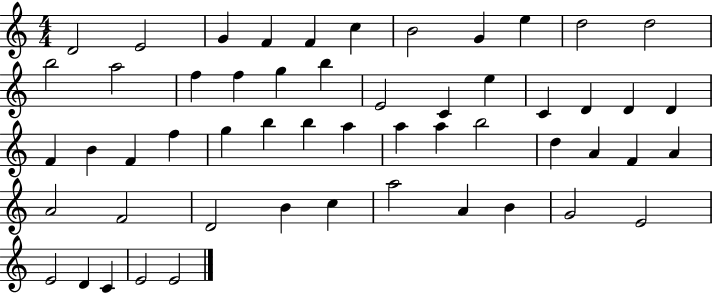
D4/h E4/h G4/q F4/q F4/q C5/q B4/h G4/q E5/q D5/h D5/h B5/h A5/h F5/q F5/q G5/q B5/q E4/h C4/q E5/q C4/q D4/q D4/q D4/q F4/q B4/q F4/q F5/q G5/q B5/q B5/q A5/q A5/q A5/q B5/h D5/q A4/q F4/q A4/q A4/h F4/h D4/h B4/q C5/q A5/h A4/q B4/q G4/h E4/h E4/h D4/q C4/q E4/h E4/h